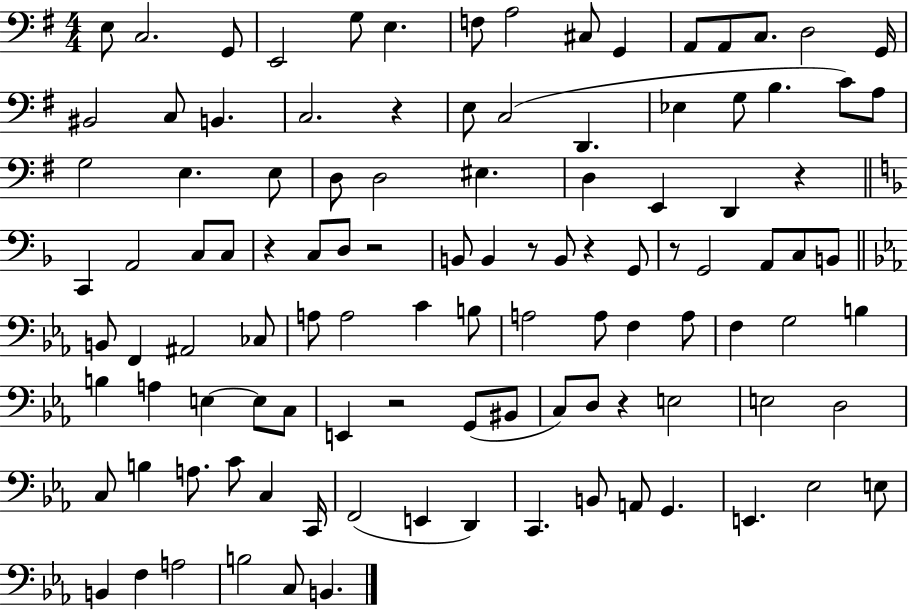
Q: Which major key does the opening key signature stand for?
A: G major